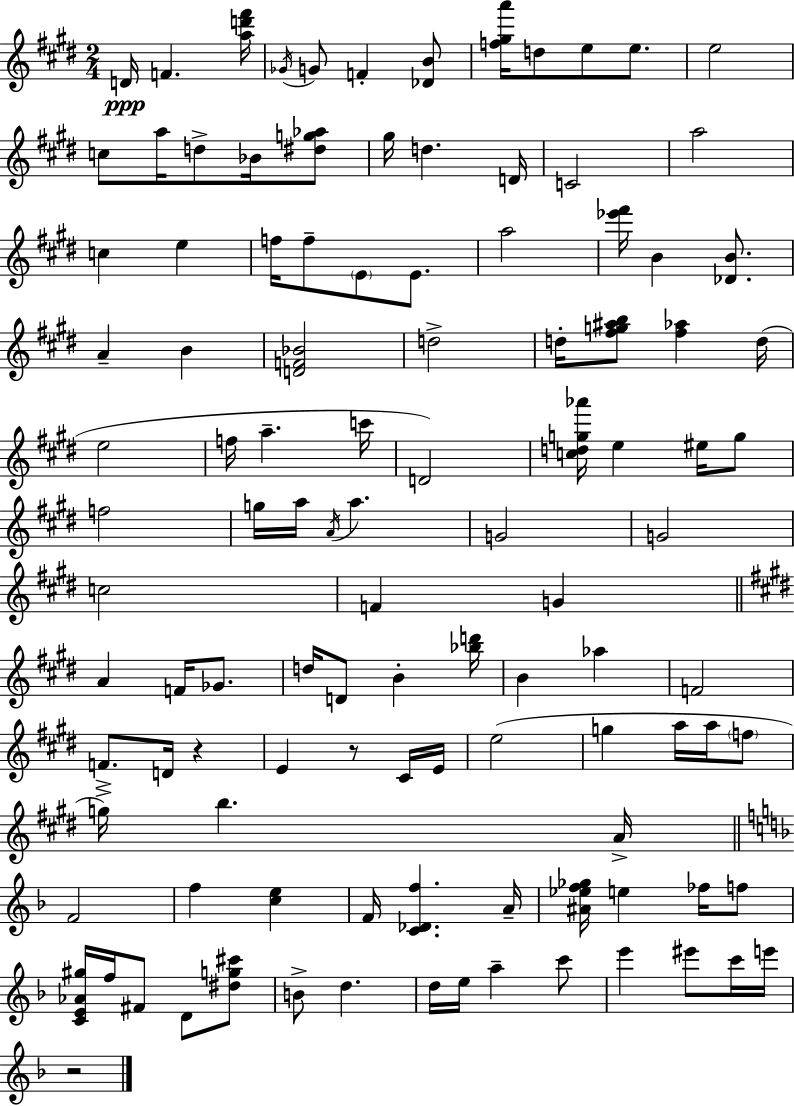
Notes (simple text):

D4/s F4/q. [A5,D6,F#6]/s {Gb4/s} G4/e F4/q [Db4,B4]/e [F5,G#5,A6]/s D5/e E5/e E5/e. E5/h C5/e A5/s D5/e Bb4/s [D#5,G5,Ab5]/e G#5/s D5/q. D4/s C4/h A5/h C5/q E5/q F5/s F5/e E4/e E4/e. A5/h [Eb6,F#6]/s B4/q [Db4,B4]/e. A4/q B4/q [D4,F4,Bb4]/h D5/h D5/s [F#5,G5,A#5,B5]/e [F#5,Ab5]/q D5/s E5/h F5/s A5/q. C6/s D4/h [C5,D5,G5,Ab6]/s E5/q E#5/s G5/e F5/h G5/s A5/s {A4/s} A5/q. G4/h G4/h C5/h F4/q G4/q A4/q F4/s Gb4/e. D5/s D4/e B4/q [Bb5,D6]/s B4/q Ab5/q F4/h F4/e. D4/s R/q E4/q R/e C#4/s E4/s E5/h G5/q A5/s A5/s F5/e G5/s B5/q. A4/s F4/h F5/q [C5,E5]/q F4/s [C4,Db4,F5]/q. A4/s [A#4,Eb5,F5,Gb5]/s E5/q Fb5/s F5/e [C4,E4,Ab4,G#5]/s F5/s F#4/e D4/e [D#5,G5,C#6]/e B4/e D5/q. D5/s E5/s A5/q C6/e E6/q E#6/e C6/s E6/s R/h